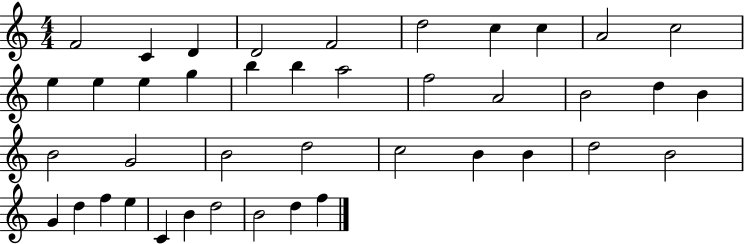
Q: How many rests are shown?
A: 0